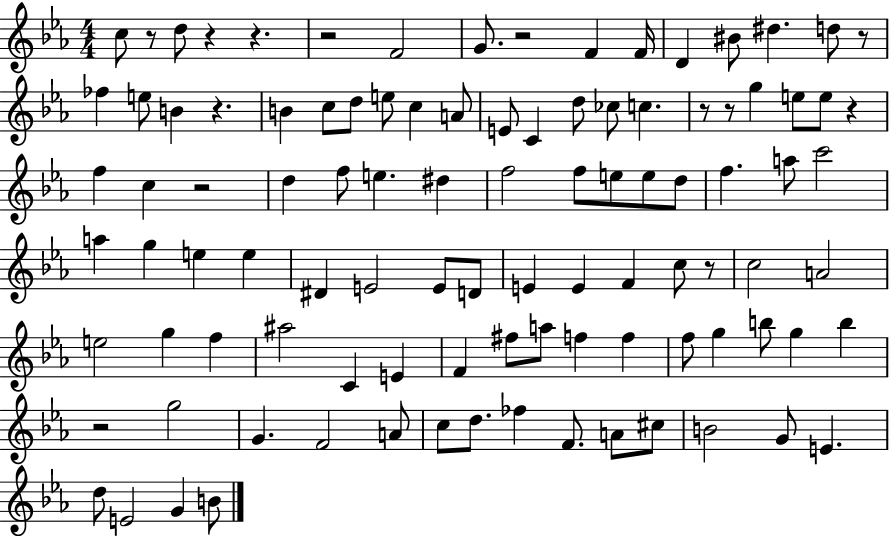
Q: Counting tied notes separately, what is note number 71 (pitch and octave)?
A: B5